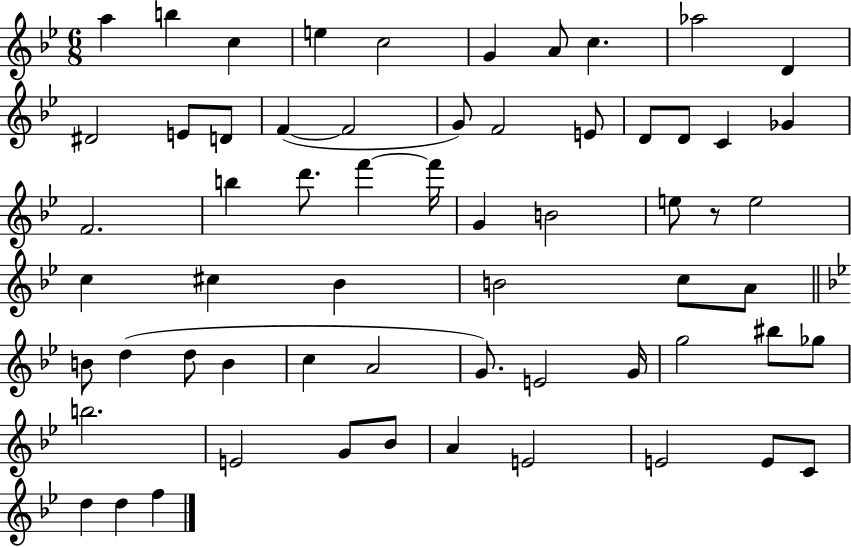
X:1
T:
M:6/8
L:1/8
K:Bb
a2 =b2 c2 | =e2 c4 | G2 A c3 | _a4 D2 |
^D4 =E =D | (F2- F4 | G) F4 =E | D D C2 _G2 |
F6 | =b2 d'3/2 f'2- f'/2 | G2 =B4 | =e z =e4 |
c2 ^c2 B2 | =B4 c A ||
K:Gm
=B (d2 d =B2 | c2 A4 | G3/2) =E4 G/2 | g4 ^b _g |
=b6 | =E4 G B | A2 =E4 | =E4 =E C |
d2 d2 f2 |]